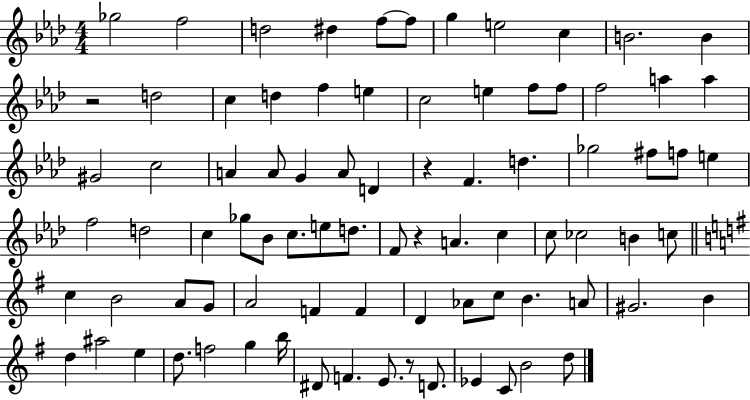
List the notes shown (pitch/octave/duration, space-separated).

Gb5/h F5/h D5/h D#5/q F5/e F5/e G5/q E5/h C5/q B4/h. B4/q R/h D5/h C5/q D5/q F5/q E5/q C5/h E5/q F5/e F5/e F5/h A5/q A5/q G#4/h C5/h A4/q A4/e G4/q A4/e D4/q R/q F4/q. D5/q. Gb5/h F#5/e F5/e E5/q F5/h D5/h C5/q Gb5/e Bb4/e C5/e. E5/e D5/e. F4/e R/q A4/q. C5/q C5/e Cb5/h B4/q C5/e C5/q B4/h A4/e G4/e A4/h F4/q F4/q D4/q Ab4/e C5/e B4/q. A4/e G#4/h. B4/q D5/q A#5/h E5/q D5/e. F5/h G5/q B5/s D#4/e F4/q. E4/e. R/e D4/e. Eb4/q C4/e B4/h D5/e